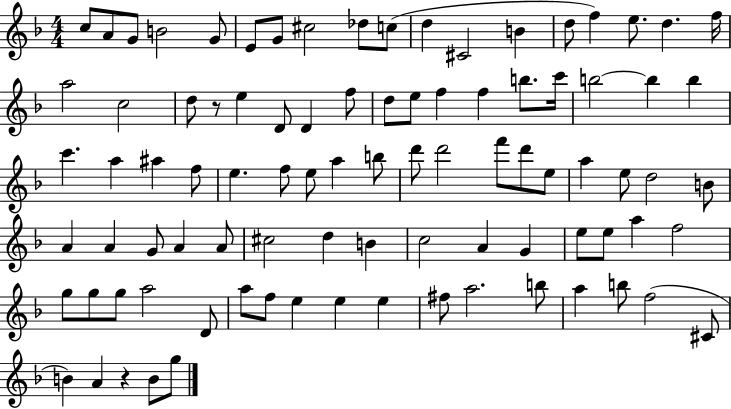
{
  \clef treble
  \numericTimeSignature
  \time 4/4
  \key f \major
  c''8 a'8 g'8 b'2 g'8 | e'8 g'8 cis''2 des''8 c''8( | d''4 cis'2 b'4 | d''8 f''4) e''8. d''4. f''16 | \break a''2 c''2 | d''8 r8 e''4 d'8 d'4 f''8 | d''8 e''8 f''4 f''4 b''8. c'''16 | b''2~ b''4 b''4 | \break c'''4. a''4 ais''4 f''8 | e''4. f''8 e''8 a''4 b''8 | d'''8 d'''2 f'''8 d'''8 e''8 | a''4 e''8 d''2 b'8 | \break a'4 a'4 g'8 a'4 a'8 | cis''2 d''4 b'4 | c''2 a'4 g'4 | e''8 e''8 a''4 f''2 | \break g''8 g''8 g''8 a''2 d'8 | a''8 f''8 e''4 e''4 e''4 | fis''8 a''2. b''8 | a''4 b''8 f''2( cis'8 | \break b'4) a'4 r4 b'8 g''8 | \bar "|."
}